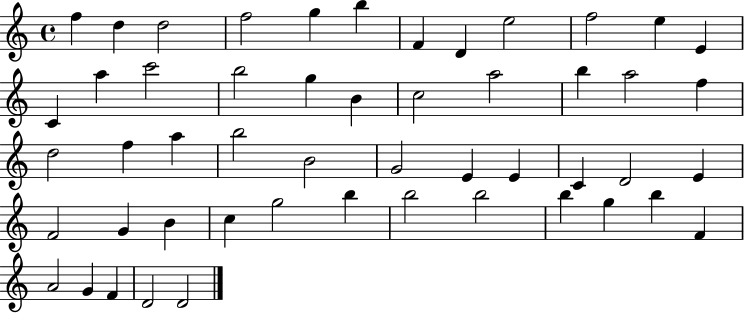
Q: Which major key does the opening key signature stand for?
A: C major